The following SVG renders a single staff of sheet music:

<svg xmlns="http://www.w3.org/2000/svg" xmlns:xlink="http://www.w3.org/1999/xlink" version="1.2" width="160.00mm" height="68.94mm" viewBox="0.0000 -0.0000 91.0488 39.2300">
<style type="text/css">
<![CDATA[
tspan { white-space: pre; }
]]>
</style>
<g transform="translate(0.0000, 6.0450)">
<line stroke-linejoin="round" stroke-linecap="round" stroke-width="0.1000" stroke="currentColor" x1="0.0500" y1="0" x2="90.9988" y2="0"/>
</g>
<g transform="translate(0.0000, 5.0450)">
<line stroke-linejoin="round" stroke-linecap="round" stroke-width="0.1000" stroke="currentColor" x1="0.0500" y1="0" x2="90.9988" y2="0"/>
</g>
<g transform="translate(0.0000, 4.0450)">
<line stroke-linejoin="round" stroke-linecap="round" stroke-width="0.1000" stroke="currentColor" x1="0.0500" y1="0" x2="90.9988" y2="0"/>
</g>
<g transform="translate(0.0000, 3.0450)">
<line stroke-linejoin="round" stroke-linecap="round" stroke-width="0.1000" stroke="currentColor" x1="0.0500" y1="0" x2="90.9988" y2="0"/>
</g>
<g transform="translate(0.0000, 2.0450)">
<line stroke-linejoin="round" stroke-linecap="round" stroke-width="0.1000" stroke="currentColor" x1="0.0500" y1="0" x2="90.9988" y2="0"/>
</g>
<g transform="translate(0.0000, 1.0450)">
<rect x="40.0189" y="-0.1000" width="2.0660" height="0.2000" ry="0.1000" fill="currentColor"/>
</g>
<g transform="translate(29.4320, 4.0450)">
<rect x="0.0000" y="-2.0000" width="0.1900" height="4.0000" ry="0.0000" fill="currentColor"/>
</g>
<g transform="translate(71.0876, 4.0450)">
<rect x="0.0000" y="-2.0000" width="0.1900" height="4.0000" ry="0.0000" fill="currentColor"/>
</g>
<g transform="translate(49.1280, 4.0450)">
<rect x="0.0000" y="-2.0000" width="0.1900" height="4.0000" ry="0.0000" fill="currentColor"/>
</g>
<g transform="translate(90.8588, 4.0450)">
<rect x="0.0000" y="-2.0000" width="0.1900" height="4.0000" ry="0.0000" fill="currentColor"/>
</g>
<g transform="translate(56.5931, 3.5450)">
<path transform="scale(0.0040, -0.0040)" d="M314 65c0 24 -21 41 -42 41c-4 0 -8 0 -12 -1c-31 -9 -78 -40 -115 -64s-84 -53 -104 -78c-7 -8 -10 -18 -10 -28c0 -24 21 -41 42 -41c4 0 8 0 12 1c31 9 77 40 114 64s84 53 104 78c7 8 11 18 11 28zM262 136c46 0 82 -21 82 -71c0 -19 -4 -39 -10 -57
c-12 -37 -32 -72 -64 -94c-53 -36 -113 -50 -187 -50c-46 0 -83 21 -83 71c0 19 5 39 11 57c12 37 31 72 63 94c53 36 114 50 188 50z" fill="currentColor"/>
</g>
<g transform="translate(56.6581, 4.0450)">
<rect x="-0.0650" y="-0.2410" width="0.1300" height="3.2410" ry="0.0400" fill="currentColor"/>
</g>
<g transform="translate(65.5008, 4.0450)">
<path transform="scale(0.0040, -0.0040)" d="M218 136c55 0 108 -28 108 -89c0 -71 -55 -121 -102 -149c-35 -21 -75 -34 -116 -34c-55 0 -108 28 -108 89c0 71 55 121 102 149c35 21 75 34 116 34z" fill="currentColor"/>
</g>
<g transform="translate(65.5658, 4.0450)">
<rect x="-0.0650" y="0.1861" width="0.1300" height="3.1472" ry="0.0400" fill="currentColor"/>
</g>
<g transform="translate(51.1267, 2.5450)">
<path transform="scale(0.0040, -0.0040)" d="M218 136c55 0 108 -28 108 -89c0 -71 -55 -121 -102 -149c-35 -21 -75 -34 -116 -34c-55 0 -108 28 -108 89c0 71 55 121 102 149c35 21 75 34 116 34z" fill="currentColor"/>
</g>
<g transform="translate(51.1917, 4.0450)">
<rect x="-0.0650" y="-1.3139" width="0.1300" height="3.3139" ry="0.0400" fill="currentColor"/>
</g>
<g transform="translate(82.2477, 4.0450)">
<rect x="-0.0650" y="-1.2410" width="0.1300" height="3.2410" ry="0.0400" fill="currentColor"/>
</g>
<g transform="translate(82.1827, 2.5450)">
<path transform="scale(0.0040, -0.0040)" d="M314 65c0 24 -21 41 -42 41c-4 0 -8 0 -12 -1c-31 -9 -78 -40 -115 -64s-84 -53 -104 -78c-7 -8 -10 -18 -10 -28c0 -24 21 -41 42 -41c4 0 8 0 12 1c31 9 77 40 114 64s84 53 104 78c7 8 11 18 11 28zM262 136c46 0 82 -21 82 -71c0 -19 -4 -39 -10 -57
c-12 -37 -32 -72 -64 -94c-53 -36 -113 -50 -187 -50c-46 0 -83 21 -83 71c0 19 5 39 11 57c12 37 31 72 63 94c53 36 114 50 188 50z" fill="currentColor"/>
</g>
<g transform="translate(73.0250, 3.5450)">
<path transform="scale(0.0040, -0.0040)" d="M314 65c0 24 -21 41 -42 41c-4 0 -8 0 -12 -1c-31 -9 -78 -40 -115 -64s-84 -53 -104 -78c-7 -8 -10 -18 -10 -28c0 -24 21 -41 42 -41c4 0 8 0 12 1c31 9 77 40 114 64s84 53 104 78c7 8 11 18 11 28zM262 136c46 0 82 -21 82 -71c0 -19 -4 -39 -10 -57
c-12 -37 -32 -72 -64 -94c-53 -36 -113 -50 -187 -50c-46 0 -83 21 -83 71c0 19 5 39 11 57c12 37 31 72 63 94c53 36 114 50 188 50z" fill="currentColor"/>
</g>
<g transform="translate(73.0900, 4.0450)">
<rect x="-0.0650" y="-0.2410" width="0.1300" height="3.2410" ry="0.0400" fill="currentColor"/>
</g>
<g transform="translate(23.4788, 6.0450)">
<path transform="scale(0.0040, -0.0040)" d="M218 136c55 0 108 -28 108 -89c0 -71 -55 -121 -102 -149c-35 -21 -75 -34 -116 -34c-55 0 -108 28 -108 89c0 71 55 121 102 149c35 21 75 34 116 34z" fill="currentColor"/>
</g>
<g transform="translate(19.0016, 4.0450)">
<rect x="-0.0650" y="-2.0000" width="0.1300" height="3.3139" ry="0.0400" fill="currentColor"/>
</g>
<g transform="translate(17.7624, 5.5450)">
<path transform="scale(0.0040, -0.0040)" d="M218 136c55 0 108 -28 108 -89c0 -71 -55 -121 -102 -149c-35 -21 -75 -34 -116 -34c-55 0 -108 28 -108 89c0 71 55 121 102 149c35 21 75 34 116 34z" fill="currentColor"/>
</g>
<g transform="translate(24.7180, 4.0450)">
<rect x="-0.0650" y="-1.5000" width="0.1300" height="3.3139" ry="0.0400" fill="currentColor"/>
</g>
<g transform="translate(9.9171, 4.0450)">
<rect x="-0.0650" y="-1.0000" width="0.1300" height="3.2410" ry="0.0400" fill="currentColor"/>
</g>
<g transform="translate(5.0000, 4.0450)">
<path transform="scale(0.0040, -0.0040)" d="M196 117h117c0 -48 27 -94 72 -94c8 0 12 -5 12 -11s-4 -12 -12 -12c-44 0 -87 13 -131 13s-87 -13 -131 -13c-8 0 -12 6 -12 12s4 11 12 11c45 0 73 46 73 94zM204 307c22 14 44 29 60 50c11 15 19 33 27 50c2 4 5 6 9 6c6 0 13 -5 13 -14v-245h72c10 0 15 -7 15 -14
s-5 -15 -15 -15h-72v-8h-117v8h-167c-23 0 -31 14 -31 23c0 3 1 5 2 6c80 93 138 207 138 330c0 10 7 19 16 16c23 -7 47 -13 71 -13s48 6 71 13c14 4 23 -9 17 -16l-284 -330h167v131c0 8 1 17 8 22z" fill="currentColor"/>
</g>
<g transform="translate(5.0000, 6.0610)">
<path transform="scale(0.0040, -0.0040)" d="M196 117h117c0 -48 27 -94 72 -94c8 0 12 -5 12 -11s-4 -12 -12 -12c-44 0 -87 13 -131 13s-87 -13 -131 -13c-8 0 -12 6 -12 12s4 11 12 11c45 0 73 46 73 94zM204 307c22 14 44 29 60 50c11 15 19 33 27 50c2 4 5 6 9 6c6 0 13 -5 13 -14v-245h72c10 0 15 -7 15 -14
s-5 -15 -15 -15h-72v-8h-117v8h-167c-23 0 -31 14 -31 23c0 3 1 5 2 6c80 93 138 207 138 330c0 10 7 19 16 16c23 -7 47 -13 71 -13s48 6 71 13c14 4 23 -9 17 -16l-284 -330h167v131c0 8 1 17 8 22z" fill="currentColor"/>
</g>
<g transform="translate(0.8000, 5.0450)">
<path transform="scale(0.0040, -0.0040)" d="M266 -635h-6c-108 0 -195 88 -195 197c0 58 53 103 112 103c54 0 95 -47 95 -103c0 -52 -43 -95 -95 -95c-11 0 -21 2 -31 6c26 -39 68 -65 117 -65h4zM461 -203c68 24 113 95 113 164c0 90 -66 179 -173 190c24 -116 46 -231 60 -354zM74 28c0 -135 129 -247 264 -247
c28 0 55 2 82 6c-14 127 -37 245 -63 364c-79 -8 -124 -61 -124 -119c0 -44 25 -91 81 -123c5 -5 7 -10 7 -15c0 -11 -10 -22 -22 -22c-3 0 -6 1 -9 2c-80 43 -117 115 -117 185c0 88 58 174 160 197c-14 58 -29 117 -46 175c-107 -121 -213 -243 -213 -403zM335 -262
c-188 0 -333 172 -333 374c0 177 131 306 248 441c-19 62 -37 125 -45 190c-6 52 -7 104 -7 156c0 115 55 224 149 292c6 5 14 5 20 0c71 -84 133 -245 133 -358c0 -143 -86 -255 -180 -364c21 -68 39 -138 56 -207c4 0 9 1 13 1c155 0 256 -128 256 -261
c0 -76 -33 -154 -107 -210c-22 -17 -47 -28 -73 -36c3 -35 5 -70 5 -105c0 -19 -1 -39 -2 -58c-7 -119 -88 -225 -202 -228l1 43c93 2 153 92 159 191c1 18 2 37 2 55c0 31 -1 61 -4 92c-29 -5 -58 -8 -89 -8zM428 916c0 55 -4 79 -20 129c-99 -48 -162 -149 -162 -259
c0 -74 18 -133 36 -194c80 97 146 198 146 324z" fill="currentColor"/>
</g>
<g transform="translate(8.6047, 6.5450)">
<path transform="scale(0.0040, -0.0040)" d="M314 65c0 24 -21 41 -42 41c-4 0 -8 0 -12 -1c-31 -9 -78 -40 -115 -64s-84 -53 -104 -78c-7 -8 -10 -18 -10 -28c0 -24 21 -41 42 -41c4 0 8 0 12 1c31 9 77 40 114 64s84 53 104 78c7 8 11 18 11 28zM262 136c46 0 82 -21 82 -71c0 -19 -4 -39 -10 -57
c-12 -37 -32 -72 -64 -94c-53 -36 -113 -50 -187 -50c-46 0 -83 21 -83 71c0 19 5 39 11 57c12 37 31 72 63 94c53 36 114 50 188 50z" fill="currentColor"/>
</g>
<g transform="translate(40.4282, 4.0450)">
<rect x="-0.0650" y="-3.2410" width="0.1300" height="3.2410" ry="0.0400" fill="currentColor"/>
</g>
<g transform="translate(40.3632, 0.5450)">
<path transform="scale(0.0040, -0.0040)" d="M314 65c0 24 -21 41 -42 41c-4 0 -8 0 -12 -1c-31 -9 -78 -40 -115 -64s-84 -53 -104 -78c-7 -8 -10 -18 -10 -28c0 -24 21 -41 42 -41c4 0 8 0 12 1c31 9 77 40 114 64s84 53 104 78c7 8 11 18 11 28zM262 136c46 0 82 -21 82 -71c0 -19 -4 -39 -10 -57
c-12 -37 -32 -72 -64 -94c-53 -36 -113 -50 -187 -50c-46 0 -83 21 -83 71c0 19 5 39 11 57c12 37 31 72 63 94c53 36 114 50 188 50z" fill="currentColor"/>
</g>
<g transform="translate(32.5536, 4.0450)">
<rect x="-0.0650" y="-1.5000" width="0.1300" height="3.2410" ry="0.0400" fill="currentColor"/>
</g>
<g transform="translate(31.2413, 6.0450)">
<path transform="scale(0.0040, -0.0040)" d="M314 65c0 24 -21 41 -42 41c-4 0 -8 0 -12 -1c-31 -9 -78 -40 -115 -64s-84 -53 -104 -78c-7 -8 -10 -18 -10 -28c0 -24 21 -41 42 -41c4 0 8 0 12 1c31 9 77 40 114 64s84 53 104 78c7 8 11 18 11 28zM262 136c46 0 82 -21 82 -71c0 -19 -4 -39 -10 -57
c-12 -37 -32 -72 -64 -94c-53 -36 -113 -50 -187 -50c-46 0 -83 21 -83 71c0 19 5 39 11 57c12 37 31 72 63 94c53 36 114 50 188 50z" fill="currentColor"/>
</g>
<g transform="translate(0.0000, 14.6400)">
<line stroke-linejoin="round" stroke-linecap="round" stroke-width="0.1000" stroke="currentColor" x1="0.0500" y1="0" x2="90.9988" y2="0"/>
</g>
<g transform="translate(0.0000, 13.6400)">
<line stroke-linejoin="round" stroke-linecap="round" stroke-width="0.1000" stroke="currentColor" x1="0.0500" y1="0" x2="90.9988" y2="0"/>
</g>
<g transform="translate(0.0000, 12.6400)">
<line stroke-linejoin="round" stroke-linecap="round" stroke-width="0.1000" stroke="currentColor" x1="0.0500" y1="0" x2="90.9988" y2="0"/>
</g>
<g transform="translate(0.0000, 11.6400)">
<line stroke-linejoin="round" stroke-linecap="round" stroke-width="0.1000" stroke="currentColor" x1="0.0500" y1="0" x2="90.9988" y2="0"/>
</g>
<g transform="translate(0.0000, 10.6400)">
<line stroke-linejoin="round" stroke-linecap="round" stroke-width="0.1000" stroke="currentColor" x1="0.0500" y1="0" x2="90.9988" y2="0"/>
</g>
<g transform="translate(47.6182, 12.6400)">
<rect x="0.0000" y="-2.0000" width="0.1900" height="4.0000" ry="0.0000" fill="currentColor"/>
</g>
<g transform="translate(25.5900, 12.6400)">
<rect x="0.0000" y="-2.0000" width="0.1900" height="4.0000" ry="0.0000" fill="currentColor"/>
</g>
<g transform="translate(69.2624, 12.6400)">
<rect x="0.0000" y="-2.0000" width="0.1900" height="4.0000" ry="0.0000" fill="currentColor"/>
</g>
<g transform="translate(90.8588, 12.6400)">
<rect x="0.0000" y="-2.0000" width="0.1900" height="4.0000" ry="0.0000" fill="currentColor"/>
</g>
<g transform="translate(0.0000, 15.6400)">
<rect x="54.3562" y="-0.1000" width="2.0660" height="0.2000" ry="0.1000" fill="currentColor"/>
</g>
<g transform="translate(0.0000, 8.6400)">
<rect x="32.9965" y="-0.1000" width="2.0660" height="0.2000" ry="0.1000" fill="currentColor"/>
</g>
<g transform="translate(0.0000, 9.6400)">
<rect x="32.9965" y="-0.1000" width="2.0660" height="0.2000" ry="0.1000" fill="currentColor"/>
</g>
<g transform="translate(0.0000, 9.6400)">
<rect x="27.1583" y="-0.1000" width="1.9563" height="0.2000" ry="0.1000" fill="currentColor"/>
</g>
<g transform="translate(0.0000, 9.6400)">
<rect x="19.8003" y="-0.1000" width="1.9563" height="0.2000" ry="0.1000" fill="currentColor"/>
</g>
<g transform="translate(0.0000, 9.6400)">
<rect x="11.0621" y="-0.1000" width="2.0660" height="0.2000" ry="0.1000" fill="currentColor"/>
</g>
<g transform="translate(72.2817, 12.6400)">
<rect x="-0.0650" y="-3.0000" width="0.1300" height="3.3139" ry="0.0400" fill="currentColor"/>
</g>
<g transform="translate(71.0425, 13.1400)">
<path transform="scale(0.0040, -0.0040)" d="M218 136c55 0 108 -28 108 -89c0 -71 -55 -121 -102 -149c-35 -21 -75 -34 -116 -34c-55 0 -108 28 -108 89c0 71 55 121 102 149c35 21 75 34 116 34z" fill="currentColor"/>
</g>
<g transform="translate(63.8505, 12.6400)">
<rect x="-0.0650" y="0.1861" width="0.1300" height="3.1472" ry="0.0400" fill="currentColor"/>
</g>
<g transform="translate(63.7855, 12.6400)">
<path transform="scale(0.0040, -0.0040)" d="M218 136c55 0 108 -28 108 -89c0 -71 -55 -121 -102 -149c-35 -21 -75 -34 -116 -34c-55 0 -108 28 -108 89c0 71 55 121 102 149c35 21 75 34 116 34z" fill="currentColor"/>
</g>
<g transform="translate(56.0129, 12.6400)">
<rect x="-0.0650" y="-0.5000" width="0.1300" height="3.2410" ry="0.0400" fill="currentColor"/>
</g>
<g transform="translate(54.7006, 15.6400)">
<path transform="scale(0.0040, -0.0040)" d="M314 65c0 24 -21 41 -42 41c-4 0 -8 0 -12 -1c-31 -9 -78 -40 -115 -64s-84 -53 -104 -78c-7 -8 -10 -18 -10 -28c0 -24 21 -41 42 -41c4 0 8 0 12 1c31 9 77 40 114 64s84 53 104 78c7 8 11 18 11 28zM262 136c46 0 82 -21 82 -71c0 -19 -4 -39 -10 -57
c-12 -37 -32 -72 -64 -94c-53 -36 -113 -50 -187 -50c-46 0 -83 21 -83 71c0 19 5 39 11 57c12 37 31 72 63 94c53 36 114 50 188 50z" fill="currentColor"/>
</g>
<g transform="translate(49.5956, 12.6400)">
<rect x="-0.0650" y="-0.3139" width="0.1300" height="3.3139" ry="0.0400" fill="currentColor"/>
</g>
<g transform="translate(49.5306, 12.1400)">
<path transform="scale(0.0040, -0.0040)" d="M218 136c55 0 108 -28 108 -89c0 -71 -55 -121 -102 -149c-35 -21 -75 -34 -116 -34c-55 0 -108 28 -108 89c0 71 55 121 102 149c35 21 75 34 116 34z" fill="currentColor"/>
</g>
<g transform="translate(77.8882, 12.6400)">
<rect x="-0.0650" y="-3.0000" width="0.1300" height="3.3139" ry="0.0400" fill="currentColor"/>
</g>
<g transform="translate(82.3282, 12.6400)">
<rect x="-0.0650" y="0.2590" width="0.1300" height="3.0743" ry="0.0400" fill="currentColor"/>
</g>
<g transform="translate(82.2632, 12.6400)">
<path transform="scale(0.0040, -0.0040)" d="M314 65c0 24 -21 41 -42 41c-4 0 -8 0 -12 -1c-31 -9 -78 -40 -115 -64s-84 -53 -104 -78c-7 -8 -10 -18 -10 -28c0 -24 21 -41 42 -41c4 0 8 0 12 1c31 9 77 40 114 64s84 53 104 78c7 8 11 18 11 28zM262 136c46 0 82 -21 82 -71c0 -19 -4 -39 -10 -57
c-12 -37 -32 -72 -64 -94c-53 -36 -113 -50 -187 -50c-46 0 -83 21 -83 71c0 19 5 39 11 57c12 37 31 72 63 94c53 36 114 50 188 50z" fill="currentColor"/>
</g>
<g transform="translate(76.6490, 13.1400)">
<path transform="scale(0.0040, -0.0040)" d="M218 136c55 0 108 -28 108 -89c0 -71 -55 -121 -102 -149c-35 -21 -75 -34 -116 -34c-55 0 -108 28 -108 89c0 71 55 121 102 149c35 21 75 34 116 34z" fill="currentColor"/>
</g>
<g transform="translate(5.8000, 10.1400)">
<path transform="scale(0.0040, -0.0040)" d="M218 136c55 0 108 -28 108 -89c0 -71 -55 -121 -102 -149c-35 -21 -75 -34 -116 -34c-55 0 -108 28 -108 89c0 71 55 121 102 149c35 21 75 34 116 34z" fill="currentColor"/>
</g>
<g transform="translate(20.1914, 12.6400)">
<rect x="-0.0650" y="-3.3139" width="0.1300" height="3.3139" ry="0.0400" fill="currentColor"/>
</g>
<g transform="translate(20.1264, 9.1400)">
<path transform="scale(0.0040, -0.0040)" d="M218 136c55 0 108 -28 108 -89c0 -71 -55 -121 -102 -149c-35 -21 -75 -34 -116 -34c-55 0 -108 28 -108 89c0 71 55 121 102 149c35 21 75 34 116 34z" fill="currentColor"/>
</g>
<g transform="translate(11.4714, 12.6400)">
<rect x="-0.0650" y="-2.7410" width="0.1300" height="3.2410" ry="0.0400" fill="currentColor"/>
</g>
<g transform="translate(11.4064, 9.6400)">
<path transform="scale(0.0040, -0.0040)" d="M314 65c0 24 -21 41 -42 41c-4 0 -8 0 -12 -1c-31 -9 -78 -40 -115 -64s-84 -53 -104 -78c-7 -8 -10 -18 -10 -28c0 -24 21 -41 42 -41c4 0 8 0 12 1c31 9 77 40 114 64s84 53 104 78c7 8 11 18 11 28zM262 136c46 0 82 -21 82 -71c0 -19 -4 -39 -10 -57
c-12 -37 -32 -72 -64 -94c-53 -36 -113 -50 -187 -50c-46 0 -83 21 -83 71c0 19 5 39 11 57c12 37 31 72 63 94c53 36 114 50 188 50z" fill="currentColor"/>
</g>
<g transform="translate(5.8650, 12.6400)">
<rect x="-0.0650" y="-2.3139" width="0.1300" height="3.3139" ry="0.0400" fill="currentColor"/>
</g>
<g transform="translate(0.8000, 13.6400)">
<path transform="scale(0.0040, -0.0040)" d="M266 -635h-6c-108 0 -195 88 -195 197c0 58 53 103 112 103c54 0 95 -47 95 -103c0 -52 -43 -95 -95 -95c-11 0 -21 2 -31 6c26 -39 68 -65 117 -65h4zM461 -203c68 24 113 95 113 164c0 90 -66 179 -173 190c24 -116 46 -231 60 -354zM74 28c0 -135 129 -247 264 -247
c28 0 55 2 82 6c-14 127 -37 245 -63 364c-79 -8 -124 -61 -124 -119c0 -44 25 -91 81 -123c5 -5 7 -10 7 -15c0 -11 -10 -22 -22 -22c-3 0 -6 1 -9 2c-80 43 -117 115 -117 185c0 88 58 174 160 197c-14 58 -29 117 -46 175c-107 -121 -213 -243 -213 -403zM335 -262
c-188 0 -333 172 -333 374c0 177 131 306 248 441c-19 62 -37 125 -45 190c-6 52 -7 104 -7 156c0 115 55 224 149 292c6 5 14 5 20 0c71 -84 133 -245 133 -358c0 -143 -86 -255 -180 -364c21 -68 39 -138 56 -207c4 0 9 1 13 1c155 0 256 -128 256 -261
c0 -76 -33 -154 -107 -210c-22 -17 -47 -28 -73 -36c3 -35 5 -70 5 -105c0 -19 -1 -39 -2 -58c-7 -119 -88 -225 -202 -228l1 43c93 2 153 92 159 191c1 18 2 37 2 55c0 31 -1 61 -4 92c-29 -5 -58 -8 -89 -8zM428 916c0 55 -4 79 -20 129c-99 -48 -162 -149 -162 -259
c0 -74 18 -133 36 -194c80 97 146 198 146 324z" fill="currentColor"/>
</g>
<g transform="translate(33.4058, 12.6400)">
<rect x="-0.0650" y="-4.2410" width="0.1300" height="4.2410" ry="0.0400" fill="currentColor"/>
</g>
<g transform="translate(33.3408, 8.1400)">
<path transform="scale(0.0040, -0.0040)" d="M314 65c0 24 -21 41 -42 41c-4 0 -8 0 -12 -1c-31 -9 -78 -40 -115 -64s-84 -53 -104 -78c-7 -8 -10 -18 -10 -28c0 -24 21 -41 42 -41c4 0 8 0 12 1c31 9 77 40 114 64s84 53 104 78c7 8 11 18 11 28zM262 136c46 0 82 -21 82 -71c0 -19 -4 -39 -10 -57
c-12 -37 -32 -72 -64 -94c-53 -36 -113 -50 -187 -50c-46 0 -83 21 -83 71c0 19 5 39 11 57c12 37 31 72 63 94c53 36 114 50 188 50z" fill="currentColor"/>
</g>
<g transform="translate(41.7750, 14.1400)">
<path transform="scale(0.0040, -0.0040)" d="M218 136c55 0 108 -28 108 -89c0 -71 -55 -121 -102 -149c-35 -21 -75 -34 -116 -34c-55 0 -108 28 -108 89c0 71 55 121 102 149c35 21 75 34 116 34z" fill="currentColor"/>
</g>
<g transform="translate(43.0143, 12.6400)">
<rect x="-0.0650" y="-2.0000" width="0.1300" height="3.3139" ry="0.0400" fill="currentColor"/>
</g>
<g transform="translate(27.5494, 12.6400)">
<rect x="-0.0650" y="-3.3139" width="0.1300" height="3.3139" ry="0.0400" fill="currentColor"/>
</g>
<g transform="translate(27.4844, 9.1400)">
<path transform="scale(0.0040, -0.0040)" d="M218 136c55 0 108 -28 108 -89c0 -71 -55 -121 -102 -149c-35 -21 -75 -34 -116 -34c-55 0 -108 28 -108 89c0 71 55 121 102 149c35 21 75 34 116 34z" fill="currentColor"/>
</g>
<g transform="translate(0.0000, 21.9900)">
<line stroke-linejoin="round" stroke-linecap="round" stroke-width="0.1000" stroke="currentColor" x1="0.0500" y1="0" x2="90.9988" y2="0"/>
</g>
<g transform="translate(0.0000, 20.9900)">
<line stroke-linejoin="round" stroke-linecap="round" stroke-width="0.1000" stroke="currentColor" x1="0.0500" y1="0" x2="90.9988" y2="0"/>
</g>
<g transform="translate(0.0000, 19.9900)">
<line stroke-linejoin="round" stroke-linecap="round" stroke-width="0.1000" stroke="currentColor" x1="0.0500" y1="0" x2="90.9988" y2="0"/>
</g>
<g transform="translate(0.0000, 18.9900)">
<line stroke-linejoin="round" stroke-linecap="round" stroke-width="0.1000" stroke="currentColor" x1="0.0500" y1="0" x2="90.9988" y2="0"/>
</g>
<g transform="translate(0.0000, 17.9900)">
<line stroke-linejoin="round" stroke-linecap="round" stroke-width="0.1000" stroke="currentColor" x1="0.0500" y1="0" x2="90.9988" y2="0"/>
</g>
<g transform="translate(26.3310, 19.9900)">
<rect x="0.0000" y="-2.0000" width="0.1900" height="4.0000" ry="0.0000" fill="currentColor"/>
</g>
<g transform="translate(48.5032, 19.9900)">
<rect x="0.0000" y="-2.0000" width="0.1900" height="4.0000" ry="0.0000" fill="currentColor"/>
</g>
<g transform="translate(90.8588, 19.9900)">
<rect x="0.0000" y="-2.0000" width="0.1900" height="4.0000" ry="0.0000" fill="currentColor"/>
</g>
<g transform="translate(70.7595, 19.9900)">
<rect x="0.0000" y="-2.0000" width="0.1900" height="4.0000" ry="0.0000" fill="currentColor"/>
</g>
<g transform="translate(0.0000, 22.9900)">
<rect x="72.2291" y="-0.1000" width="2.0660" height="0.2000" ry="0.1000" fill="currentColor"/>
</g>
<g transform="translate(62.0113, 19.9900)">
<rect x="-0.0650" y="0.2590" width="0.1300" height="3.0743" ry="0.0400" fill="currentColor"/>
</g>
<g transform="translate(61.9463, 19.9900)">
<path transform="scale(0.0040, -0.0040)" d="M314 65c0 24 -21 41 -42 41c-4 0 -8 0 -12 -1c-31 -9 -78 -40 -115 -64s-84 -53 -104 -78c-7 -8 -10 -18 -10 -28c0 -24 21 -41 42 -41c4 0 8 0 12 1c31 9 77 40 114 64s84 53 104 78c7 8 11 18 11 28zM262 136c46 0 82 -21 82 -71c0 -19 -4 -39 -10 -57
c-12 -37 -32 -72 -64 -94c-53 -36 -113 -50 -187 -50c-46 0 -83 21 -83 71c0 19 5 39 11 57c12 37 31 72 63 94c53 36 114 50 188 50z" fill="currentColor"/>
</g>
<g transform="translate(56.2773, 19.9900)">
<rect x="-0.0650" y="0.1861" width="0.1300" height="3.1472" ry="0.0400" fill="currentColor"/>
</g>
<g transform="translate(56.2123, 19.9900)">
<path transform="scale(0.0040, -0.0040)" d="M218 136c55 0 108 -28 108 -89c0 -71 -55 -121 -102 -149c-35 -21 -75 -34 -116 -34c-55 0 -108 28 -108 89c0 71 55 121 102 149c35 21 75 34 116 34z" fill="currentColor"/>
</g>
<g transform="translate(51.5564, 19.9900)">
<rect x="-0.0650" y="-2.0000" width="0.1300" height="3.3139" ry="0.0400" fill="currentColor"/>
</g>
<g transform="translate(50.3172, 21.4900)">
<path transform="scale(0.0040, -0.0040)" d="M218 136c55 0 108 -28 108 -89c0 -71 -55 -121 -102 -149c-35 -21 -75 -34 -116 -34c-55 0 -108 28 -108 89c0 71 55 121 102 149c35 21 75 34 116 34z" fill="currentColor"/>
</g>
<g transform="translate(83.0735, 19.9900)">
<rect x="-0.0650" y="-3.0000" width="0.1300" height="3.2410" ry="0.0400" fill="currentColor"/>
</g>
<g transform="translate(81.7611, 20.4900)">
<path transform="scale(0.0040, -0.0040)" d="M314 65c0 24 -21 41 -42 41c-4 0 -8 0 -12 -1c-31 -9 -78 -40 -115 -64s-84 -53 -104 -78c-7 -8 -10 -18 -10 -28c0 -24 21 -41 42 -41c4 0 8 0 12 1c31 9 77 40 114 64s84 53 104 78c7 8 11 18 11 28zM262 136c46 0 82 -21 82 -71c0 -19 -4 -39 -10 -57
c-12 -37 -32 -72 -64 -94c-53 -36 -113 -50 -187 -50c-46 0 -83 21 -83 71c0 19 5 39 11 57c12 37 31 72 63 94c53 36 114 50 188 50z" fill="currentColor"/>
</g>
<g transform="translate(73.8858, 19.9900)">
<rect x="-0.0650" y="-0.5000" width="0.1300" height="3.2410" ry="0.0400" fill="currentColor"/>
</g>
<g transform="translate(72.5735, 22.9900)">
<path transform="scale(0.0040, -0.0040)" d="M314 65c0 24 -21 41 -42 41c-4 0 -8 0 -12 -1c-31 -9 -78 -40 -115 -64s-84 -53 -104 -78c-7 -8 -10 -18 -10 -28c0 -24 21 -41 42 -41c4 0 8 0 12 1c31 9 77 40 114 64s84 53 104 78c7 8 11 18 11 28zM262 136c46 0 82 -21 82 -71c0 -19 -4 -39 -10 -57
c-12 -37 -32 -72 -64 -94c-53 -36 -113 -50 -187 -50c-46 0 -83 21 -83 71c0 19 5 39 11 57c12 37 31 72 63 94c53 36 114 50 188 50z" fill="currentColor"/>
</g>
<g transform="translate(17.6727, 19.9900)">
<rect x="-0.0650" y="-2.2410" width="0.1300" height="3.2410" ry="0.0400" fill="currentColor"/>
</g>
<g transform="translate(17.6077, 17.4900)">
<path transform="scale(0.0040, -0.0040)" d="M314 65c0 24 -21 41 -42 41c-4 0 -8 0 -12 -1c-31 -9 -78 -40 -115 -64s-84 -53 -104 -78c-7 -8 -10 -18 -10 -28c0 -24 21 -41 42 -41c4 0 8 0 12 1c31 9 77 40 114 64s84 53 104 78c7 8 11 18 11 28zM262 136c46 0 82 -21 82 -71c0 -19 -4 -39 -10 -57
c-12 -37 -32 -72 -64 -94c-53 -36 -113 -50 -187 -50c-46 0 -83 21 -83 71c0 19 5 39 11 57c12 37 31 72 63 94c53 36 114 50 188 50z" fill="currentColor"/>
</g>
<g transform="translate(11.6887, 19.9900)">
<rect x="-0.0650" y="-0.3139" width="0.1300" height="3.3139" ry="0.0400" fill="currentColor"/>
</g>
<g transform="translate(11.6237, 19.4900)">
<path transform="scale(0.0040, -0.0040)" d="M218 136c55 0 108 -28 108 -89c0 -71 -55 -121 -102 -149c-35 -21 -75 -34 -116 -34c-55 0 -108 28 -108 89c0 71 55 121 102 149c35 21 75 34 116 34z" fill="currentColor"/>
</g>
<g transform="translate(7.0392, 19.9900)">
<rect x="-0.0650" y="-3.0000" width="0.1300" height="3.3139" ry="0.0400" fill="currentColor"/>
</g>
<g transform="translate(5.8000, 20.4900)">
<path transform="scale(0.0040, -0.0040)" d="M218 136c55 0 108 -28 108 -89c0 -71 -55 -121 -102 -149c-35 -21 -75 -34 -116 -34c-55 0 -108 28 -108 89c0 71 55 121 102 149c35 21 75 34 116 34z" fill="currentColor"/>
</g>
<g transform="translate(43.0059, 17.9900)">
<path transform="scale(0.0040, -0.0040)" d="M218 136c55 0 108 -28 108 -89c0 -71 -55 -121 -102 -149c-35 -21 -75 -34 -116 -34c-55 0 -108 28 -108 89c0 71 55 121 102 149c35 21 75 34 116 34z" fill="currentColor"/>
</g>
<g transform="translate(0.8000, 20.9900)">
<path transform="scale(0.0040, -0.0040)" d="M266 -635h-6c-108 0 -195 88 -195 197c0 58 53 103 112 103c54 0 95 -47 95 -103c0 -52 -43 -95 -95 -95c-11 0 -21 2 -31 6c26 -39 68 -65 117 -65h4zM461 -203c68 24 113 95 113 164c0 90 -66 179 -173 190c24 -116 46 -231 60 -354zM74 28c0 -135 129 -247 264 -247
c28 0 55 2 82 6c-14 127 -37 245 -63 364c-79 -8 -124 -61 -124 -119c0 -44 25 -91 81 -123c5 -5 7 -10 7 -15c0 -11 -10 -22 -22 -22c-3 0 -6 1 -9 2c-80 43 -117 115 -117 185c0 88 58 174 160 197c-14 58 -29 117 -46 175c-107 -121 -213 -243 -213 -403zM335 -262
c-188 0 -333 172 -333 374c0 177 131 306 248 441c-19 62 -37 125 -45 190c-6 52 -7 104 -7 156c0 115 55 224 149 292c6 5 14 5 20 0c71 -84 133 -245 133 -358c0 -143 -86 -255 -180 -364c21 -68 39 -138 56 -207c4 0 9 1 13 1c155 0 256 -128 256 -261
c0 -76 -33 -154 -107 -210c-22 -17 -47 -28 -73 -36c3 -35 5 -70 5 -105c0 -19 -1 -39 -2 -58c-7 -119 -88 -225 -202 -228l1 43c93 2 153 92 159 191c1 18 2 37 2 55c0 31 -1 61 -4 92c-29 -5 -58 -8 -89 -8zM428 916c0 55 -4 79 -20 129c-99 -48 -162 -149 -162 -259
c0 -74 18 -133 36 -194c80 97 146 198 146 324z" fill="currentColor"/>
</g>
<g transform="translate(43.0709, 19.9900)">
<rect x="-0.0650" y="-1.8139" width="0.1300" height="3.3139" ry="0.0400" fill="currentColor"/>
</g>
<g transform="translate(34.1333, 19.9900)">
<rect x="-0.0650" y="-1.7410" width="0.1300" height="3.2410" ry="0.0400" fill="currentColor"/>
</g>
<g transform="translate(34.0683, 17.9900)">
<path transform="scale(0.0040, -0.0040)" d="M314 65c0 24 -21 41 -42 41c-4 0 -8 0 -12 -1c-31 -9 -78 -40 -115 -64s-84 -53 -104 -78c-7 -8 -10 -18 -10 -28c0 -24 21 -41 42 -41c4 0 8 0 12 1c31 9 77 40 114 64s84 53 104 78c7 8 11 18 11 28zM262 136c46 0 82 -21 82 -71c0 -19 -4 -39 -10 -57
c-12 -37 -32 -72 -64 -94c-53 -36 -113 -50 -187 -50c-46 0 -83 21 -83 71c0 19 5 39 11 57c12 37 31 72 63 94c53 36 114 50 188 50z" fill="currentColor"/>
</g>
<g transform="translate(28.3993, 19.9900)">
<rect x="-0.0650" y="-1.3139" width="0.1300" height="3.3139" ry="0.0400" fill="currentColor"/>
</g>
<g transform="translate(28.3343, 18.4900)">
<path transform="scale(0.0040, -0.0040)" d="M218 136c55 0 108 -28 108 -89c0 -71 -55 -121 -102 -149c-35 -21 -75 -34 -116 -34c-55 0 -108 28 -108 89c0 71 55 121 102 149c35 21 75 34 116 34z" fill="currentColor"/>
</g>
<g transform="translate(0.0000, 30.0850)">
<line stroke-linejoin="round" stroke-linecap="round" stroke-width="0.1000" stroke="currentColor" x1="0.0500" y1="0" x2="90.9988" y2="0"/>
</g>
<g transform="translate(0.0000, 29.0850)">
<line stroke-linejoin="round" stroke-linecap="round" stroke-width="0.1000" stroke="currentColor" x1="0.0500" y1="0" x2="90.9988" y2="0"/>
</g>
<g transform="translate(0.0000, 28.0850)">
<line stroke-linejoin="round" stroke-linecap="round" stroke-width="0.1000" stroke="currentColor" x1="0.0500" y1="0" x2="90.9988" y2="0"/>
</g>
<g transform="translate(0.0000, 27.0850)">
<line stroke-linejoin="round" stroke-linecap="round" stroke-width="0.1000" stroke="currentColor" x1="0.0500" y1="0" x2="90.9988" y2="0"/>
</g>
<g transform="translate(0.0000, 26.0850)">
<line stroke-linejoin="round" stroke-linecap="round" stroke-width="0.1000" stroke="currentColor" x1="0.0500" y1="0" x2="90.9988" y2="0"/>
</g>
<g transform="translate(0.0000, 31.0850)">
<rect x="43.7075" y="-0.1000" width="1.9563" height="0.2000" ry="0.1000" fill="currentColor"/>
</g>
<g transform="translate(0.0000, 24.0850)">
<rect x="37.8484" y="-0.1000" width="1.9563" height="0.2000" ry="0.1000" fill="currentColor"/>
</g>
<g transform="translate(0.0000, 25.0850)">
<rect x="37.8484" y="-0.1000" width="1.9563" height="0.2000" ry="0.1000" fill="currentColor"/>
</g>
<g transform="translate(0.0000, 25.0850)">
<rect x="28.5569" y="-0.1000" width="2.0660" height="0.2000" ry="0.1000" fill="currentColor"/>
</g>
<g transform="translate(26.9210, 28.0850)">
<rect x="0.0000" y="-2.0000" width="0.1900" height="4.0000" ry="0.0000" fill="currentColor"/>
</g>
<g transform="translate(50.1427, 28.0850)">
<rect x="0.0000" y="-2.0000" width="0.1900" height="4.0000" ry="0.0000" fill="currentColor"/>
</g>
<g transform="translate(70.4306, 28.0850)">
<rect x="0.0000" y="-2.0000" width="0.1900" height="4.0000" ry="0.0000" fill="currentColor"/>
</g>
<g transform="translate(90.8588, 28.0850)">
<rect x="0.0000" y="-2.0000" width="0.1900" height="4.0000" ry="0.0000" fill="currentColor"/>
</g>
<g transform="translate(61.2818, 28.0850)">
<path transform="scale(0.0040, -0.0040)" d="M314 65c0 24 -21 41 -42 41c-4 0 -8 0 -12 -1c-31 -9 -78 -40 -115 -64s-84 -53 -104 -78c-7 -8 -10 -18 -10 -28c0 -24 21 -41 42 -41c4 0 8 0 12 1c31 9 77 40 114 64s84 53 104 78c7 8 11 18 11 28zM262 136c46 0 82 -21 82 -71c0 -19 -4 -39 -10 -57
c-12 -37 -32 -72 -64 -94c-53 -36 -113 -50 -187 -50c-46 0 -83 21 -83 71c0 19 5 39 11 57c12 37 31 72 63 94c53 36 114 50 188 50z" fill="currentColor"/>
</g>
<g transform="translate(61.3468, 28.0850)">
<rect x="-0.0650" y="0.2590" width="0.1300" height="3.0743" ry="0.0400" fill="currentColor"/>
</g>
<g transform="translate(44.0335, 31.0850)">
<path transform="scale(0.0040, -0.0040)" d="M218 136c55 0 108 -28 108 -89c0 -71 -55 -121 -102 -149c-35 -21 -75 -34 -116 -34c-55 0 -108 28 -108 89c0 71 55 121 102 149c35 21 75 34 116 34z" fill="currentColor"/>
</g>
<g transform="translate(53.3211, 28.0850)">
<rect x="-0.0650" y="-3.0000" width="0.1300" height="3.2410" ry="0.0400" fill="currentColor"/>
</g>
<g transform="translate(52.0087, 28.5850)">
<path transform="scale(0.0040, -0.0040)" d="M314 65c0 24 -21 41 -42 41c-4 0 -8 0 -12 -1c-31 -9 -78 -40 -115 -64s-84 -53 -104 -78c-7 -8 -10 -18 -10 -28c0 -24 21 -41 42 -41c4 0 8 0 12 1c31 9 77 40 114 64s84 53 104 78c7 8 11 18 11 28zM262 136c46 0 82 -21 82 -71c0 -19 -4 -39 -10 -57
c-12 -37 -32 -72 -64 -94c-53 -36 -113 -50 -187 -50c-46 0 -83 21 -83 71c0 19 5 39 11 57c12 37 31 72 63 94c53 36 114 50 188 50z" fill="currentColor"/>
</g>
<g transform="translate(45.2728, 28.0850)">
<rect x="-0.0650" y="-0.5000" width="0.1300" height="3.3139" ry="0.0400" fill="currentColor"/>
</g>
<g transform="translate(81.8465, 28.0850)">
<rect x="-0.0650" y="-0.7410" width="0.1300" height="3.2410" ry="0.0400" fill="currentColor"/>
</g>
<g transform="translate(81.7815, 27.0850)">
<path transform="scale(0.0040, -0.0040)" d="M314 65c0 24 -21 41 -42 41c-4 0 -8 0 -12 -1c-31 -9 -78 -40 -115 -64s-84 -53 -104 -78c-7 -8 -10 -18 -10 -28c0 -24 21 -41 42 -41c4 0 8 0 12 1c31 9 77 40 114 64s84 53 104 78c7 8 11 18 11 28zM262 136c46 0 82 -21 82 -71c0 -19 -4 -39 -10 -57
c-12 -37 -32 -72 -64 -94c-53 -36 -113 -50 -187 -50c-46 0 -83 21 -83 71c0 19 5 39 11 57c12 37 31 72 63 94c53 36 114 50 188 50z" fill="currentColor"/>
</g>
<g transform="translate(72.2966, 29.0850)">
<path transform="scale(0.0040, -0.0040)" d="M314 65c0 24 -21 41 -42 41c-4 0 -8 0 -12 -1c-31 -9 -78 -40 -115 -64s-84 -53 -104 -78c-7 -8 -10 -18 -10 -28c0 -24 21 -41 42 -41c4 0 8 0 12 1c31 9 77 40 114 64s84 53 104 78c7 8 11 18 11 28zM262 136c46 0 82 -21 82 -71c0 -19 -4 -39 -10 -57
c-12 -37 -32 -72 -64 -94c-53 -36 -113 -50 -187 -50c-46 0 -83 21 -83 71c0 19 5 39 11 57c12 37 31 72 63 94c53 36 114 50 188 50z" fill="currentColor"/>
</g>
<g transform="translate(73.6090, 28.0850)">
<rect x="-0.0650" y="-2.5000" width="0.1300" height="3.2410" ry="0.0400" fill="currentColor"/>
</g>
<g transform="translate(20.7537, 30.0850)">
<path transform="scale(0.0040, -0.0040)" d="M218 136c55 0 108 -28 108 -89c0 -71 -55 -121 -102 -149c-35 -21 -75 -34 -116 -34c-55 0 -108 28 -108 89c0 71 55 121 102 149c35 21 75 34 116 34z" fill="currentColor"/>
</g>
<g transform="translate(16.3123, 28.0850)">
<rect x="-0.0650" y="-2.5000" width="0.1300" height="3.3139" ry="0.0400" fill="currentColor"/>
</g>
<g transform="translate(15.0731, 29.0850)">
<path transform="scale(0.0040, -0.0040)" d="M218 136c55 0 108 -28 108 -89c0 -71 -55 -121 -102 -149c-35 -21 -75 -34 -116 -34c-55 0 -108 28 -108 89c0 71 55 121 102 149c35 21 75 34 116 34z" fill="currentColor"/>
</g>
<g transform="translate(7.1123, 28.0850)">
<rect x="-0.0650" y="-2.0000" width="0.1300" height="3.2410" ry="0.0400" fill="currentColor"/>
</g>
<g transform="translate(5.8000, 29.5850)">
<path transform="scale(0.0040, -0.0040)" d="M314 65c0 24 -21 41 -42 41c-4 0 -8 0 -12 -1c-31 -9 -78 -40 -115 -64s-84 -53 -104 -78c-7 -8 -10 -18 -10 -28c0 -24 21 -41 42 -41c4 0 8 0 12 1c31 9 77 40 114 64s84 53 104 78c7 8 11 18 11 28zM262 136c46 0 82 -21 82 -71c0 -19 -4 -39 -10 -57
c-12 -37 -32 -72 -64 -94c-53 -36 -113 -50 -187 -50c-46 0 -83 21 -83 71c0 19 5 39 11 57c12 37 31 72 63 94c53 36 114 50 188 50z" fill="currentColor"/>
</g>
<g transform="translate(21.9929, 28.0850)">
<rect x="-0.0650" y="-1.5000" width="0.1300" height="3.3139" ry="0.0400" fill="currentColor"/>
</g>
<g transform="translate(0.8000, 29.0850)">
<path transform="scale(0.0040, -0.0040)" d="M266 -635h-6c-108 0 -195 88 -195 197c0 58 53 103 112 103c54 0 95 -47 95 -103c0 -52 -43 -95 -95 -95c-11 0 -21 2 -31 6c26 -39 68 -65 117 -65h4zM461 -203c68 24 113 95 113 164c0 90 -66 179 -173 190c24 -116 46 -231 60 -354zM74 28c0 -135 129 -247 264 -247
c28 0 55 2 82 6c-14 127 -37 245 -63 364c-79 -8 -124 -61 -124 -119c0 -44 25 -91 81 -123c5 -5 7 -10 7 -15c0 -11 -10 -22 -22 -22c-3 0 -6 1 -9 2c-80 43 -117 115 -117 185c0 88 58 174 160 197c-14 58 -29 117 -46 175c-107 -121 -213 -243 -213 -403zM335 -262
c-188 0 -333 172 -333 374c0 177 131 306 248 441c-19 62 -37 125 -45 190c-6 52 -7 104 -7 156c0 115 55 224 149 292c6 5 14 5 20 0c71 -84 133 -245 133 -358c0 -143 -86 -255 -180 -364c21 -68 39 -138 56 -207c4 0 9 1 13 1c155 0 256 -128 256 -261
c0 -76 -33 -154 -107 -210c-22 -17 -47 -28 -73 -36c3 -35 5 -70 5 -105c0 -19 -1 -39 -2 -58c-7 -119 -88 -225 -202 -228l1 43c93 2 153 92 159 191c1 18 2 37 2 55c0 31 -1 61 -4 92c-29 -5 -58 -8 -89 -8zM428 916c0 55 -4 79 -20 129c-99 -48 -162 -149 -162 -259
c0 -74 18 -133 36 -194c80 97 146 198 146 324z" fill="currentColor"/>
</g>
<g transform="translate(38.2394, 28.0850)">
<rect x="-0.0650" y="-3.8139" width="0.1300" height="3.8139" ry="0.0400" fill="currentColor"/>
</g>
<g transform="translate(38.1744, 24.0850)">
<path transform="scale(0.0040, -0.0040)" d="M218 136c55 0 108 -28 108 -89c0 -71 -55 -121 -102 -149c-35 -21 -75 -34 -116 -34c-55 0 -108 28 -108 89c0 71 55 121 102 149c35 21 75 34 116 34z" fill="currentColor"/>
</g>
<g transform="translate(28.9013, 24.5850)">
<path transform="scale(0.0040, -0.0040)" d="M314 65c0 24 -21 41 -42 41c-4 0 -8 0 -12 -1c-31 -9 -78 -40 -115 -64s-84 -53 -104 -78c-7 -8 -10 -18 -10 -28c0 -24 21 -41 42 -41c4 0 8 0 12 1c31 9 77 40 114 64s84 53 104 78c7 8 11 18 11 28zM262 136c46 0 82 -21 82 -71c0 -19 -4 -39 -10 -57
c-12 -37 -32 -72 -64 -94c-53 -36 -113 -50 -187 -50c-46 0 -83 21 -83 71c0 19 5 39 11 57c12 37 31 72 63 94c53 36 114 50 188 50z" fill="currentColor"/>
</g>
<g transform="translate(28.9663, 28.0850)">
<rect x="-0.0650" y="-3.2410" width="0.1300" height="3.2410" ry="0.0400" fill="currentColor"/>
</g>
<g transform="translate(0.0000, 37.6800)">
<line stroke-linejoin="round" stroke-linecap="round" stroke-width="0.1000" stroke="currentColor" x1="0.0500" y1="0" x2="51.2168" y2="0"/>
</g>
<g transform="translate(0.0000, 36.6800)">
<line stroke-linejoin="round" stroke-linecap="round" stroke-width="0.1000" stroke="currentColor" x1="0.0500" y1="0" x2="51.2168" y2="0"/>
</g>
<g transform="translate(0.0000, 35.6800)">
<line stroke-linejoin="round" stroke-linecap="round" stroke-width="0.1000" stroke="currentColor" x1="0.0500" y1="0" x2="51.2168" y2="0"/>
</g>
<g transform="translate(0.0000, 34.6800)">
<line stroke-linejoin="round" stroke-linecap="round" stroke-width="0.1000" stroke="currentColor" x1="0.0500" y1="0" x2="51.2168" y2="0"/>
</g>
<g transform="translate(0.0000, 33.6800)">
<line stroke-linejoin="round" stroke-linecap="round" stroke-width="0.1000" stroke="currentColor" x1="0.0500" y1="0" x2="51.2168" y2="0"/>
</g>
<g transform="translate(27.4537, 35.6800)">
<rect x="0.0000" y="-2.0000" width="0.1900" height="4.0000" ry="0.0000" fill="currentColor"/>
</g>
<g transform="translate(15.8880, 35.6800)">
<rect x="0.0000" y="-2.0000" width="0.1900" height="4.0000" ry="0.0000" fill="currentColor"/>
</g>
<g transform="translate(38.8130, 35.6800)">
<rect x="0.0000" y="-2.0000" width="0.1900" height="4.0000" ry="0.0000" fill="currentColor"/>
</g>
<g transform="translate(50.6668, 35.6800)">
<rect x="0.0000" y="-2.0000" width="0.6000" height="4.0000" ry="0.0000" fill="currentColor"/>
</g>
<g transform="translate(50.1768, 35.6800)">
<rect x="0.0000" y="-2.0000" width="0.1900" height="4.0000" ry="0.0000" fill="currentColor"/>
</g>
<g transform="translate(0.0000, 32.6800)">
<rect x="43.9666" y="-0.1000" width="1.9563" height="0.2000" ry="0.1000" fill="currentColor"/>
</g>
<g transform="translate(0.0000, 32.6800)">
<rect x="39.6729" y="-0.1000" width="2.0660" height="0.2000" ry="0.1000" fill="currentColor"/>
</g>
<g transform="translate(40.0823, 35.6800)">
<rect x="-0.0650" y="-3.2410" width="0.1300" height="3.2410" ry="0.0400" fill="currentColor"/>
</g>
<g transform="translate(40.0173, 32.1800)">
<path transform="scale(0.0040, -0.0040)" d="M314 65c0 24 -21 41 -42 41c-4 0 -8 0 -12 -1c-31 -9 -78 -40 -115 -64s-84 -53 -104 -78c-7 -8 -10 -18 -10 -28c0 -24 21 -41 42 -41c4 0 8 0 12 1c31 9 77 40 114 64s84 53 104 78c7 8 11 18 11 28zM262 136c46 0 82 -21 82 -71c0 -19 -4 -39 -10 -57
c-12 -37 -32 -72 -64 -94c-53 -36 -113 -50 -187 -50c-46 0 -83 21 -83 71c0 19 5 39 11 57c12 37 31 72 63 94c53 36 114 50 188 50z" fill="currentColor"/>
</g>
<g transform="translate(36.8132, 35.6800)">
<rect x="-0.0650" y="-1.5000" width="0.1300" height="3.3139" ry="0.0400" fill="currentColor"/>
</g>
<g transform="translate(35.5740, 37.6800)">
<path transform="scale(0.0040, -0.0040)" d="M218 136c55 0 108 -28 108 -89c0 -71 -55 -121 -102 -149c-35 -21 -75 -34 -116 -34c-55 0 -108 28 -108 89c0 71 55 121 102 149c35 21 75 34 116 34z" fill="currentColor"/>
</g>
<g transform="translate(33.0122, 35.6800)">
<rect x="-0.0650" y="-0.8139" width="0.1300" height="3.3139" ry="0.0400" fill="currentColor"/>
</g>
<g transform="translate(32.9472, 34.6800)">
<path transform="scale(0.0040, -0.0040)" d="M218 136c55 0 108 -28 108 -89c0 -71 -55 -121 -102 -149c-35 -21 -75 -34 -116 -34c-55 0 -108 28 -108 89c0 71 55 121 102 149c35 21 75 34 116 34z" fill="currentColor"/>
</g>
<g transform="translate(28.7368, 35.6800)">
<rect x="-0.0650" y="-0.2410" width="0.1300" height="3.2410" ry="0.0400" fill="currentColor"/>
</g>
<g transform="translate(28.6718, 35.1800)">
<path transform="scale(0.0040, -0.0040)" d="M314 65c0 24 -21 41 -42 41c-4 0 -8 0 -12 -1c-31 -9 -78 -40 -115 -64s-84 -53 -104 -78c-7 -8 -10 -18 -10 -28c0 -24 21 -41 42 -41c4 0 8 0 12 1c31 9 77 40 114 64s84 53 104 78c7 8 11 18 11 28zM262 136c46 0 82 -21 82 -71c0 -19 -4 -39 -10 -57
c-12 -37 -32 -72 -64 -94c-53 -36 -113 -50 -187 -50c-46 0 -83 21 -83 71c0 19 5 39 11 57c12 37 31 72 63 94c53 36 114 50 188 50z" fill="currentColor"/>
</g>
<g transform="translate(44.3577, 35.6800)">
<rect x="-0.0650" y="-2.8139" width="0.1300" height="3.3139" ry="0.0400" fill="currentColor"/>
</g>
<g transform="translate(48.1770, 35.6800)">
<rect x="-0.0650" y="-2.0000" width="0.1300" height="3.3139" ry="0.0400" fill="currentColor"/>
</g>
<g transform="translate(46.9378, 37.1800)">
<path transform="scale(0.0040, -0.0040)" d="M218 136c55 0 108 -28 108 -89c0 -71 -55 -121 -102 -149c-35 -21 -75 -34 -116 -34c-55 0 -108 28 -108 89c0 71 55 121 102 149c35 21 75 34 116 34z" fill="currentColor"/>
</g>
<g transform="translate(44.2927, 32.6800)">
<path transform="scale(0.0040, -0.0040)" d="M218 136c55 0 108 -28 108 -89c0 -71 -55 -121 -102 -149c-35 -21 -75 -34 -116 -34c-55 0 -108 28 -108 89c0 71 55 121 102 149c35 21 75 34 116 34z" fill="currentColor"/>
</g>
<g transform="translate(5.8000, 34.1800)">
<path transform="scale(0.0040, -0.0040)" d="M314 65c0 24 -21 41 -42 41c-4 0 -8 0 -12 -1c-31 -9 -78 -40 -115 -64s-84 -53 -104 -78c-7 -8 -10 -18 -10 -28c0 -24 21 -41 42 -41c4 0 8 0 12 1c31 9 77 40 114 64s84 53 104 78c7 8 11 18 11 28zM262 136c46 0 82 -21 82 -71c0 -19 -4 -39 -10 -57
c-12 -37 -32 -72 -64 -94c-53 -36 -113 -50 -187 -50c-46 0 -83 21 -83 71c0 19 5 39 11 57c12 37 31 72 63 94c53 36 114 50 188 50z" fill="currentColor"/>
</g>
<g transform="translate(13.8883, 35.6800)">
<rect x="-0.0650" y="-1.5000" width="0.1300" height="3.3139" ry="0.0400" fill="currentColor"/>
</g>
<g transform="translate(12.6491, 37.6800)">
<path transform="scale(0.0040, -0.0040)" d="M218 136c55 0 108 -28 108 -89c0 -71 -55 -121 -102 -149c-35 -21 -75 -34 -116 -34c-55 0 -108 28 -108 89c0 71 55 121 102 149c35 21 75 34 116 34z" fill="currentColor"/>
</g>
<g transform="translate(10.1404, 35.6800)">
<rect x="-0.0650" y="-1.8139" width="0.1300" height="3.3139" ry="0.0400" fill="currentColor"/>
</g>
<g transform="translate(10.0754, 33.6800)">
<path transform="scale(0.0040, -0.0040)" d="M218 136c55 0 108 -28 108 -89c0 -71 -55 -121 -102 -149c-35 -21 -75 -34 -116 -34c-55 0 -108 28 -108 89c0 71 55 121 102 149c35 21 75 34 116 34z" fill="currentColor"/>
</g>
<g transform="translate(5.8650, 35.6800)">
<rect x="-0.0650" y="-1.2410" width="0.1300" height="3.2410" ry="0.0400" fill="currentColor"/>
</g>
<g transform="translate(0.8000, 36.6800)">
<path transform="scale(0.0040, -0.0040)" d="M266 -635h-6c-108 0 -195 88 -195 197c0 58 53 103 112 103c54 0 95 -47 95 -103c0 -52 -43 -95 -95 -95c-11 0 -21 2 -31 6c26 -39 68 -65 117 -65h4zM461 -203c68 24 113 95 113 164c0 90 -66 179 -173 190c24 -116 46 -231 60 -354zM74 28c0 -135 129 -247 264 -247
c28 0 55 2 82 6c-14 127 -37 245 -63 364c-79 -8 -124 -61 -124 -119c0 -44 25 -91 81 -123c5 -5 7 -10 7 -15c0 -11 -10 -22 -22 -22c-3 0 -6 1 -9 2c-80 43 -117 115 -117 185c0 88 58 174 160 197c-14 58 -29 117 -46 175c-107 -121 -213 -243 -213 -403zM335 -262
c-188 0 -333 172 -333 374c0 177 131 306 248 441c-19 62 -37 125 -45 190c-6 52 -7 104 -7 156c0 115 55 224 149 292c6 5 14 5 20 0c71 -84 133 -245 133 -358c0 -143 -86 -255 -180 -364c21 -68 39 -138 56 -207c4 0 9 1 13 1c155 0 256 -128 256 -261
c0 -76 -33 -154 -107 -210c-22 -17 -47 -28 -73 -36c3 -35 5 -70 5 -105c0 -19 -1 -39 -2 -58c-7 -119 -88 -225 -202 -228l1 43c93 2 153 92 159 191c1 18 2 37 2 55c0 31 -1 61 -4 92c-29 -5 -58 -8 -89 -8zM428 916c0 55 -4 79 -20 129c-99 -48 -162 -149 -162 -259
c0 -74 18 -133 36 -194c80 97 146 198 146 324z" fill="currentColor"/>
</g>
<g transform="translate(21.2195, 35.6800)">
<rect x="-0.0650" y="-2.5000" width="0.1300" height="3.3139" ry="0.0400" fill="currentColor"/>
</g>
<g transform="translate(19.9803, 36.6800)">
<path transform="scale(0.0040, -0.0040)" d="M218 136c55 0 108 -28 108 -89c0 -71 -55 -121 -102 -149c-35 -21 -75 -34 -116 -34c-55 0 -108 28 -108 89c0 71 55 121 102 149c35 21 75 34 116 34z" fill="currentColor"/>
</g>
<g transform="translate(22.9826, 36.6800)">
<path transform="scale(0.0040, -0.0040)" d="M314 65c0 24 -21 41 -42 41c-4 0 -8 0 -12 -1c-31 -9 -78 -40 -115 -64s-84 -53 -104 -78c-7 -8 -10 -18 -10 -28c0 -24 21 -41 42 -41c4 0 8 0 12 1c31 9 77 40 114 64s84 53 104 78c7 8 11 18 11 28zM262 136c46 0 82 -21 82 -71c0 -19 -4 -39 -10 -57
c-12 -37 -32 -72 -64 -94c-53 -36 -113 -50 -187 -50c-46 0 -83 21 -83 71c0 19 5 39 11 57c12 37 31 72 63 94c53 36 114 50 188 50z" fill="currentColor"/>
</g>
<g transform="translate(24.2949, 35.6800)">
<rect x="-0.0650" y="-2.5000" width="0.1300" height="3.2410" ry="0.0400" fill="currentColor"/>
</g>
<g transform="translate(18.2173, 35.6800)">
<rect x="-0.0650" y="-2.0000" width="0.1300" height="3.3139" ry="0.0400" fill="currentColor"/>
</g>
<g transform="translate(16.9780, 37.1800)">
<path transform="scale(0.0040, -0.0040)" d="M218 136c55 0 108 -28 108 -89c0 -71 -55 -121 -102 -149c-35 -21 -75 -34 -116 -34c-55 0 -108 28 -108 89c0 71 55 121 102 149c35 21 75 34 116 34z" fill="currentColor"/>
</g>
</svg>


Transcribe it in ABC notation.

X:1
T:
M:4/4
L:1/8
K:C
D4 F2 E2 | E4 b4 | e2 c4 B2 | c4 e4 |
g2 a4 b2 | b2 d'4 F2 | c2 C4 B2 | A2 A2 B4 |
A2 c2 g4 | e2 f4 f2 | F2 B2 B4 | C4 A4 |
F4 G2 E2 | b4 c'2 C2 | A4 B4 | G4 d4 |
e4 f2 E2 | F2 G2 G4 | c4 d2 E2 | b4 a2 F2 |]